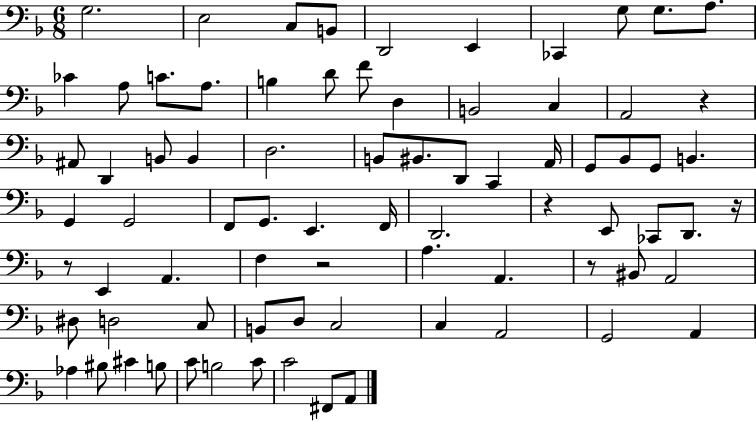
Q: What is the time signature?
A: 6/8